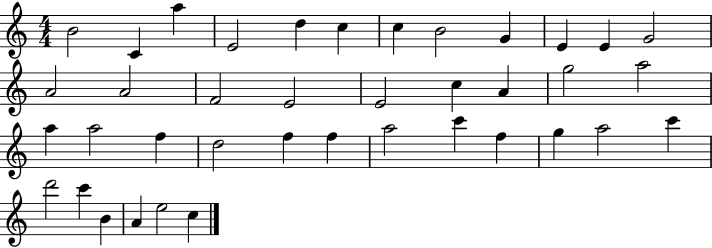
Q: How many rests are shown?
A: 0